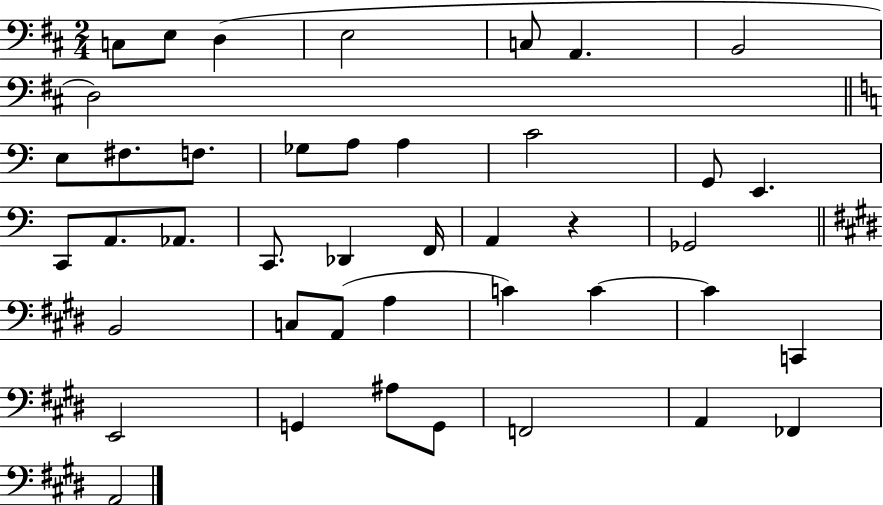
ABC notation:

X:1
T:
M:2/4
L:1/8
K:D clef=bass
=C, E, (D,2 | E,4 | =C, A,,3 | B,,4 |
D,4) ||
K:Am clef=bass
E, ^F,3/2 =F,3/2 | _G, A, A,2 | C4 | G,, E,,3 |
C,, A,,3/2 _A,,3/2 | C,,3/2 _D,,2 F,,/2 | A,,2 z2 | _G,,4 ||
K:E clef=bass
B,,4 | =C, (A,, A,2 | =C2) =C2- | =C2 =C,,2 |
E,,4 | =G,,2 ^A, =G,, | =F,,4 | A,,2 _F,,2 |
A,,4 |]